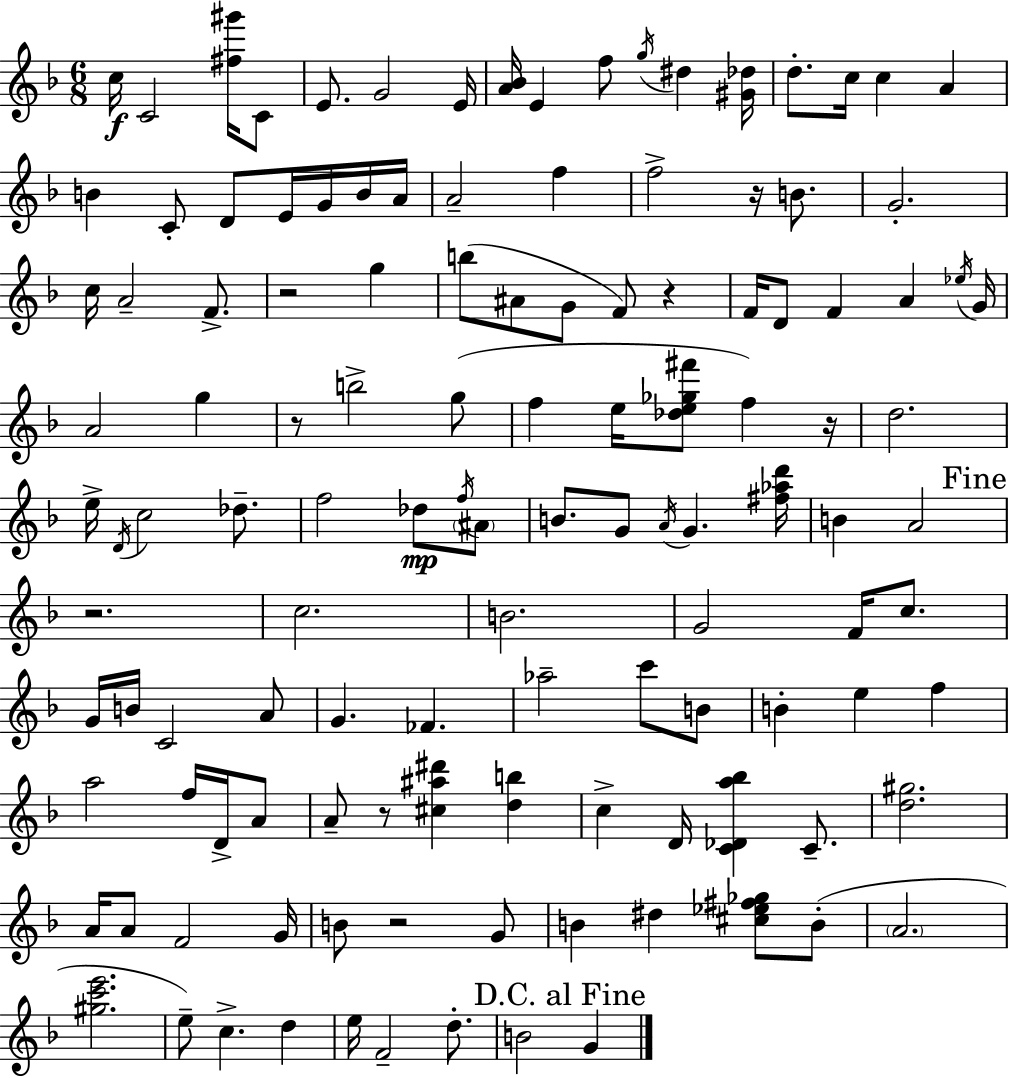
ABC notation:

X:1
T:
M:6/8
L:1/8
K:F
!f!c/2 C4 [^f^g']/2 C | E3/2 G4 E/2 | [AB]/2 E2 f {/g/2} ^d2 [^G_d]/2 | .d3/2 c/2 c2 A2 |
=B2 .C D E/2 G/2 =B/2 A/2 | !tenuto!A4 f2 | !accent!f4 z/2 =B3/2 | .G6 |
c/2 !tenuto!A4 !accent!F3/2 | z4 g2 | (=b ^A G F) z2 | F/2 D F2 A2 {/_e/2} G/2 |
A4 g2 | z !accent!=b4 (g | f2 e/2 [_de_g^f'] =f2) z/2 | d6 |
!accent!e/2 {/D/2} c4 !tenuto!_d3/2 | f4 !mp!_d {/f/2} ^A | =B3/2 G {/A/2} G3 [^f_ad']/2 | =B2 A4 "^Fine"|
z6 | c6 | =B6 | G4 F/2 c3/2 |
G/2 =B/2 C4 A | G3 _F3 | !tenuto!_a4 c' =B | .=B2 e2 f2 |
a4 f/2 !accent!D/2 A | !tenuto!A z [^c^a^d']2 [=d=b]2 | !accent!c2 D/2 [C_Dab]2 !tenuto!C3/2 | [d^g]6 |
A/2 A F4 G/2 | =B z4 G | =B2 ^d2 [^c_e^f_g] (.=B | A6 |
[^gc'e']6 | !tenuto!e) !accent!c3 d2 | e/2 !tenuto!F4 .d3/2 | =B4 G2 "^D.C. al Fine"|]